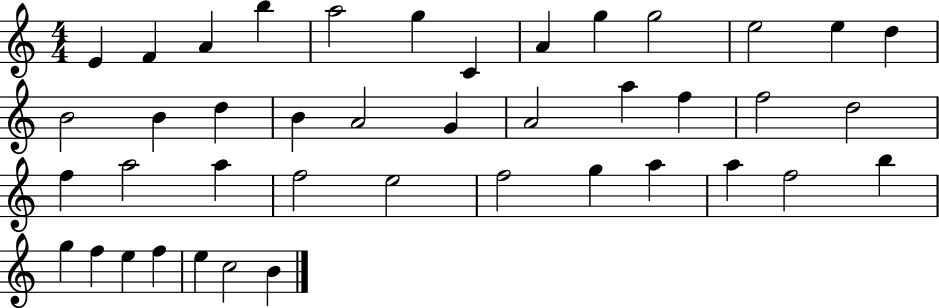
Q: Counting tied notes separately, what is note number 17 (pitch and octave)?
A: B4